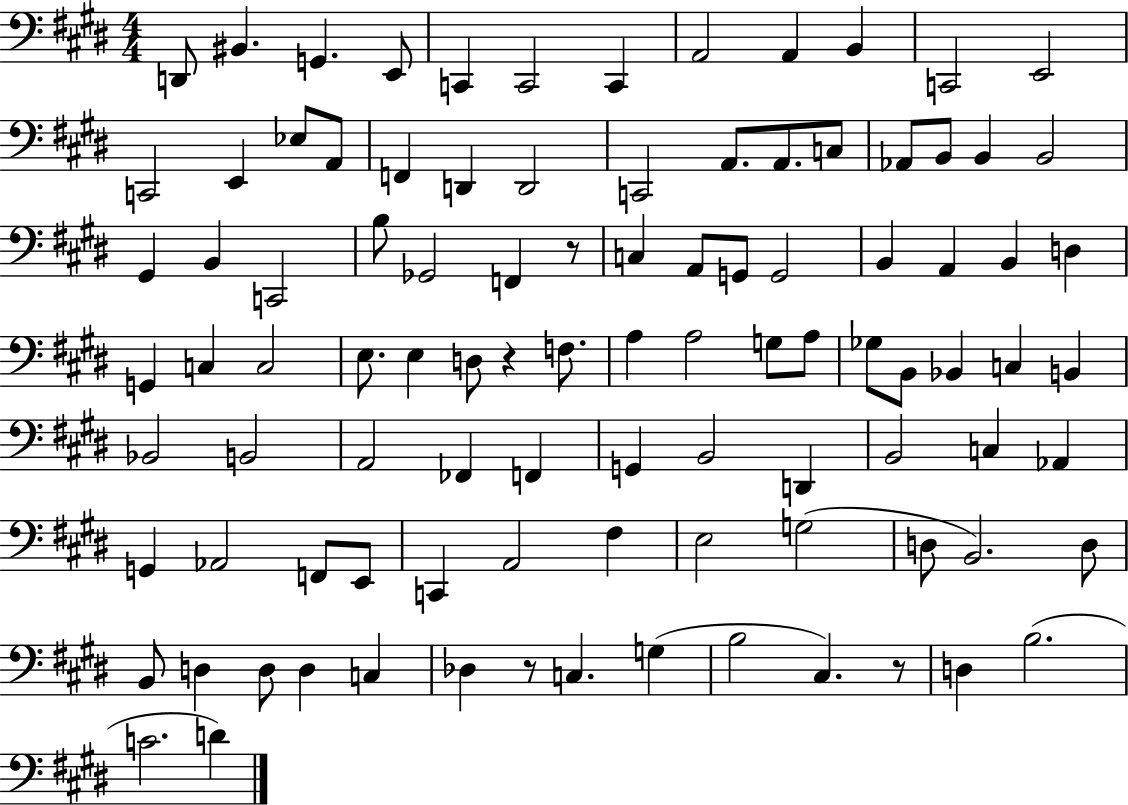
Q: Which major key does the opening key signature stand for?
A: E major